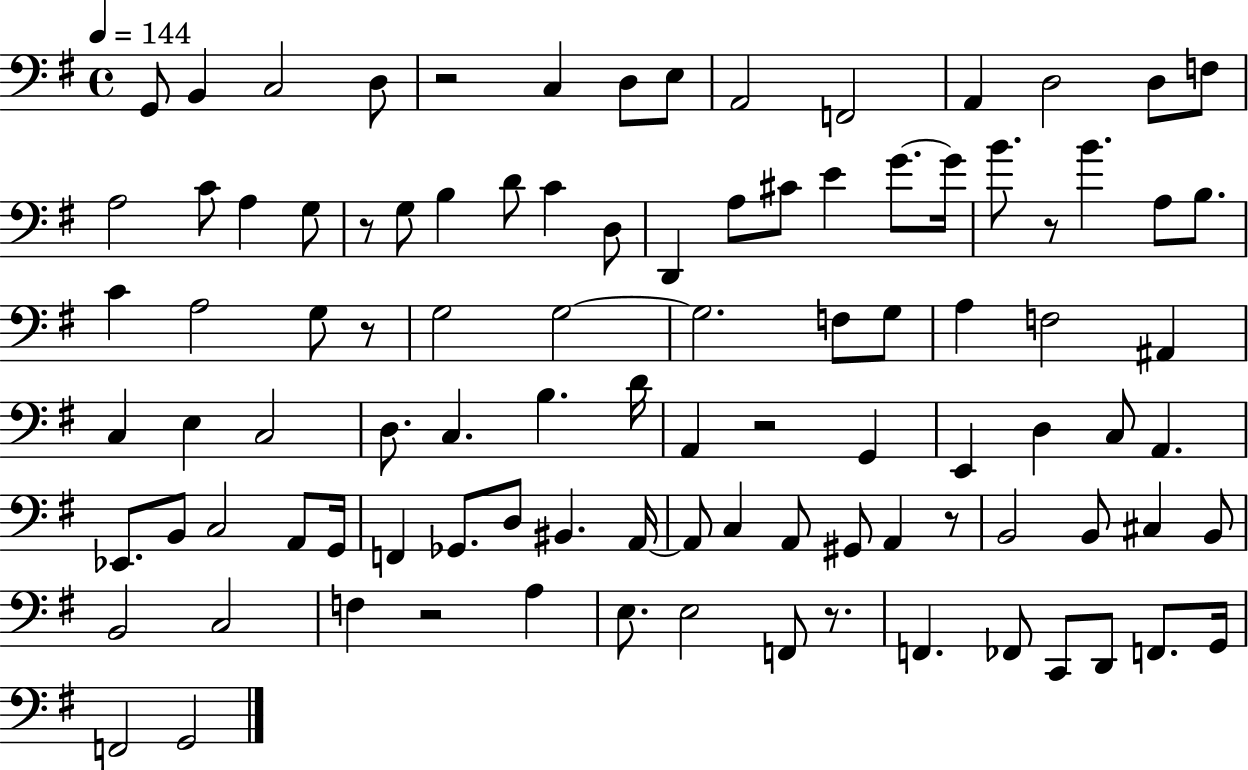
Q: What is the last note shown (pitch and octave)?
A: G2